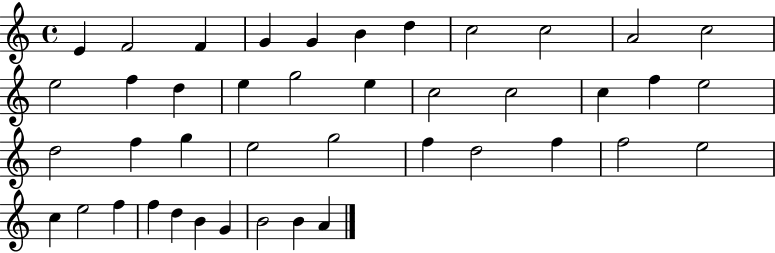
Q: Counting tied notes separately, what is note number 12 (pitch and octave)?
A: E5